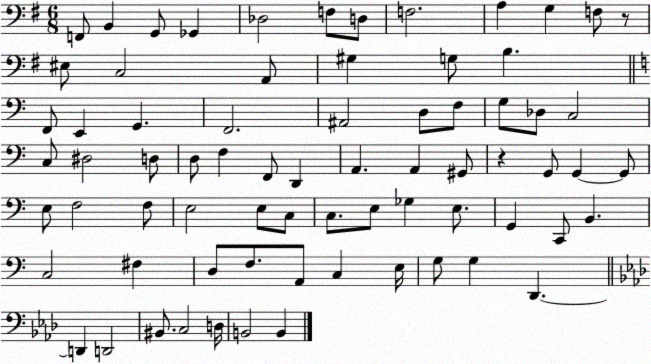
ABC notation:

X:1
T:
M:6/8
L:1/8
K:G clef=bass
=F,, B,,2 G,, _G,,2 | _D,4 =F, =D, | =F,6 | A,2 G,2 =F, z |
^E, C,4 A,, | ^G,2 =G, B,3 ||
K:Am clef=bass
F,, E,,2 G,,3 | F,,6 | ^A,,4 D, F, | G, _D, C,4 |
C, ^D,4 =D, | D, F,2 F,, D,,2 | A,,3 A,,2 ^G,, | z2 G,, G,,2- G,, |
E, F,4 F, | E,4 E, C, | C,3/2 E, _G,2 E,3/2 | G,,2 C,, B,,3 |
C,4 ^F,2 | D, F,3/2 A,, C,2 E,/2 | G, G,2 D,,3- ||
K:Ab clef=bass
=D,,2 =D,,4 | ^B,,3/2 C,4 =D,/2 | =B,,4 =B,,2 |]